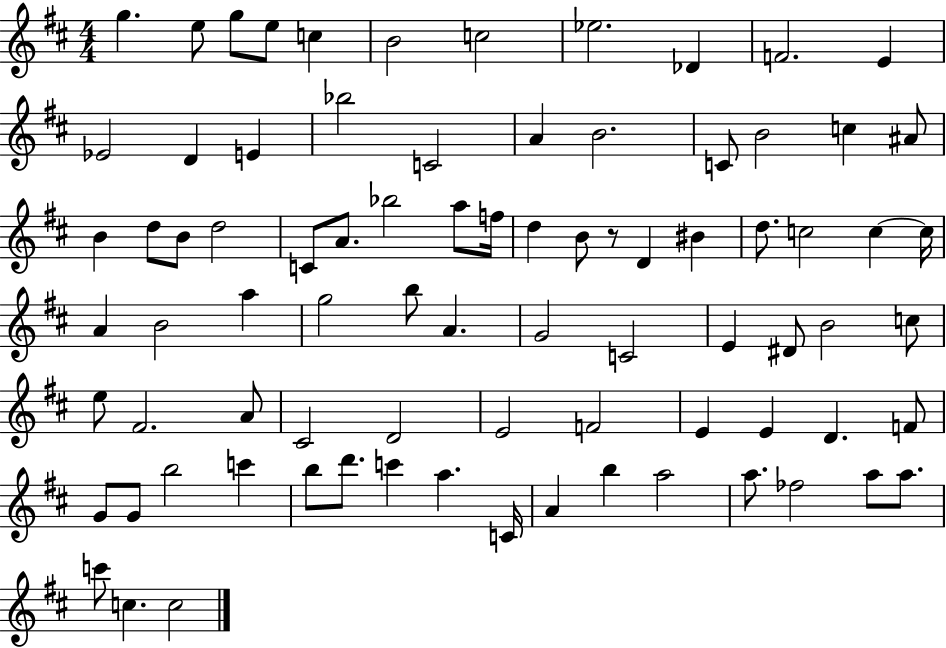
{
  \clef treble
  \numericTimeSignature
  \time 4/4
  \key d \major
  g''4. e''8 g''8 e''8 c''4 | b'2 c''2 | ees''2. des'4 | f'2. e'4 | \break ees'2 d'4 e'4 | bes''2 c'2 | a'4 b'2. | c'8 b'2 c''4 ais'8 | \break b'4 d''8 b'8 d''2 | c'8 a'8. bes''2 a''8 f''16 | d''4 b'8 r8 d'4 bis'4 | d''8. c''2 c''4~ c''16 | \break a'4 b'2 a''4 | g''2 b''8 a'4. | g'2 c'2 | e'4 dis'8 b'2 c''8 | \break e''8 fis'2. a'8 | cis'2 d'2 | e'2 f'2 | e'4 e'4 d'4. f'8 | \break g'8 g'8 b''2 c'''4 | b''8 d'''8. c'''4 a''4. c'16 | a'4 b''4 a''2 | a''8. fes''2 a''8 a''8. | \break c'''8 c''4. c''2 | \bar "|."
}